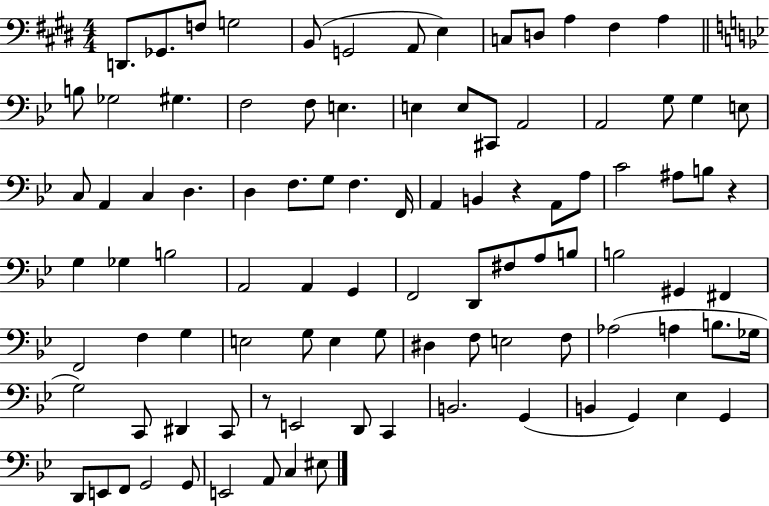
X:1
T:
M:4/4
L:1/8
K:E clef=bass
=D,,3/2 _G,,3/2 =F, =G,4 | (B,, =G,,4 A,, E,2) | =C, =D, A,2 F,2 A,2 ||
K:Bb clef=bass
=B, _G,4 ^G,3 | F,4 F, =E,3 | =E,2 =E, ^C,, A,,4 | A,,4 G, G,2 =E, |
C, A,,2 C,2 D,3 | D,2 F,3/2 G, F,3 F,,/2 | A,,2 =B,,2 z2 A,, A, | C4 ^A, =B, z2 |
G,2 _G,2 =B,4 | A,,4 A,,2 G,,2 | F,,4 D,, ^F, A, =B, | =B,4 ^G,,2 ^F,,2 |
F,,4 F,2 G,2 | =E,4 G, =E,2 G, | ^D,2 F, =E,4 F, | (_A,4 =A,2 =B,3/2 _G,/2 |
G,4) C,, ^D,,2 C,, | z =E,,4 D,, C,,2 | =B,,6 (G,,2 | =B,,2 G,,2) E,2 G,,2 |
D,, =E,, F,, G,,4 G,, | =E,,4 A,, C,2 ^E, |]